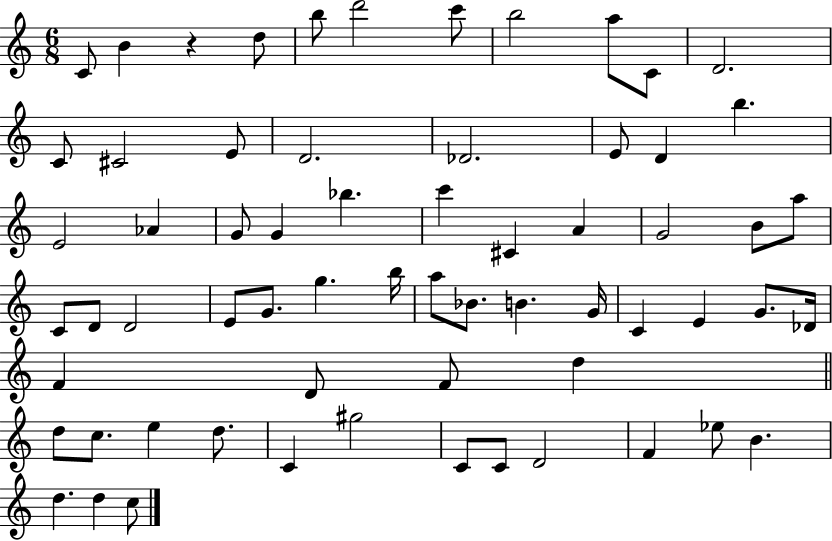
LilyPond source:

{
  \clef treble
  \numericTimeSignature
  \time 6/8
  \key c \major
  c'8 b'4 r4 d''8 | b''8 d'''2 c'''8 | b''2 a''8 c'8 | d'2. | \break c'8 cis'2 e'8 | d'2. | des'2. | e'8 d'4 b''4. | \break e'2 aes'4 | g'8 g'4 bes''4. | c'''4 cis'4 a'4 | g'2 b'8 a''8 | \break c'8 d'8 d'2 | e'8 g'8. g''4. b''16 | a''8 bes'8. b'4. g'16 | c'4 e'4 g'8. des'16 | \break f'4 d'8 f'8 d''4 | \bar "||" \break \key c \major d''8 c''8. e''4 d''8. | c'4 gis''2 | c'8 c'8 d'2 | f'4 ees''8 b'4. | \break d''4. d''4 c''8 | \bar "|."
}